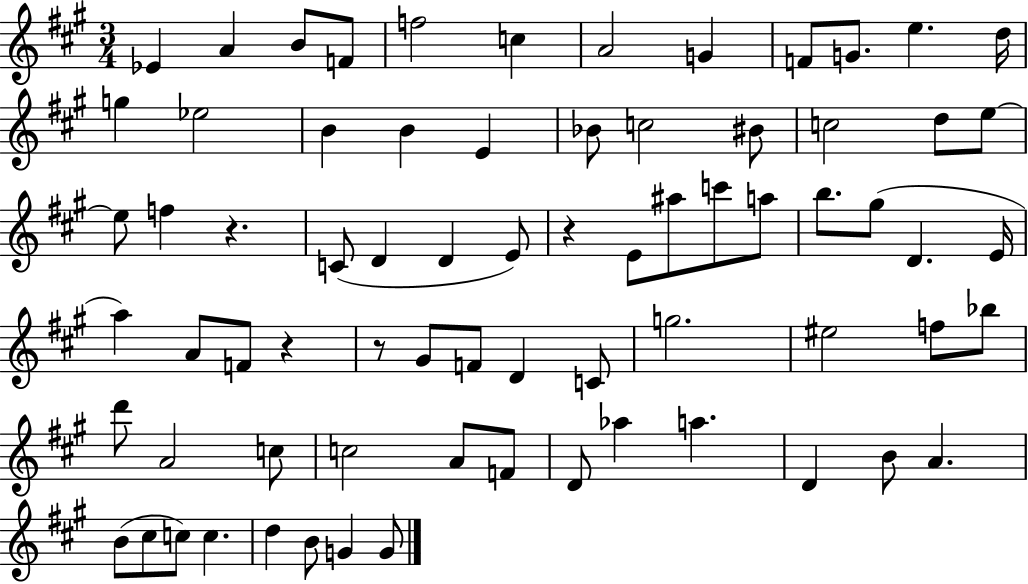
{
  \clef treble
  \numericTimeSignature
  \time 3/4
  \key a \major
  ees'4 a'4 b'8 f'8 | f''2 c''4 | a'2 g'4 | f'8 g'8. e''4. d''16 | \break g''4 ees''2 | b'4 b'4 e'4 | bes'8 c''2 bis'8 | c''2 d''8 e''8~ | \break e''8 f''4 r4. | c'8( d'4 d'4 e'8) | r4 e'8 ais''8 c'''8 a''8 | b''8. gis''8( d'4. e'16 | \break a''4) a'8 f'8 r4 | r8 gis'8 f'8 d'4 c'8 | g''2. | eis''2 f''8 bes''8 | \break d'''8 a'2 c''8 | c''2 a'8 f'8 | d'8 aes''4 a''4. | d'4 b'8 a'4. | \break b'8( cis''8 c''8) c''4. | d''4 b'8 g'4 g'8 | \bar "|."
}